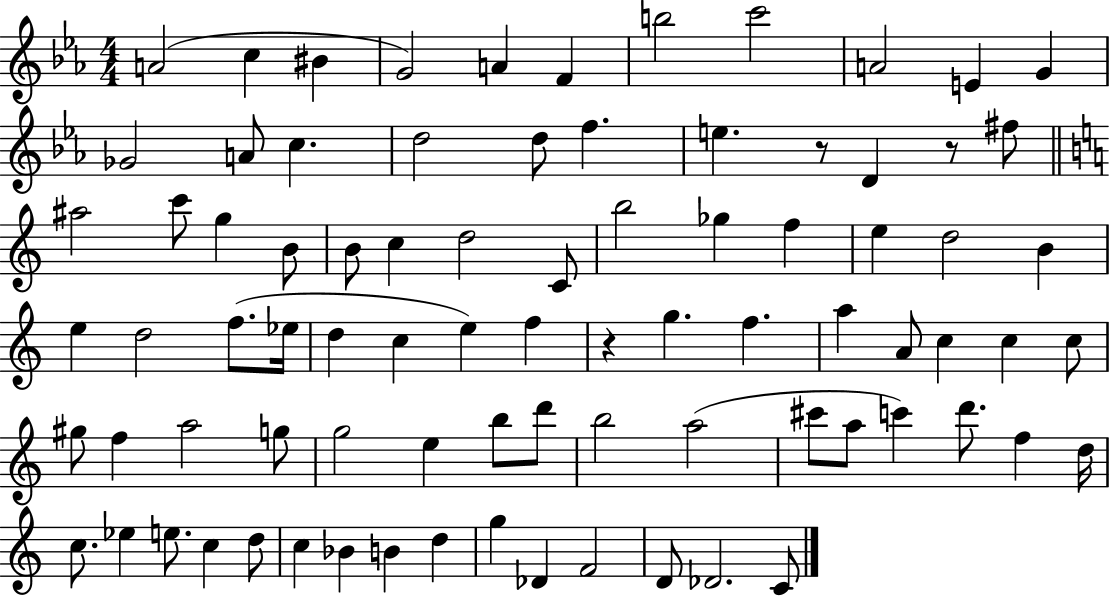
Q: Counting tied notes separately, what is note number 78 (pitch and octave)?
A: D4